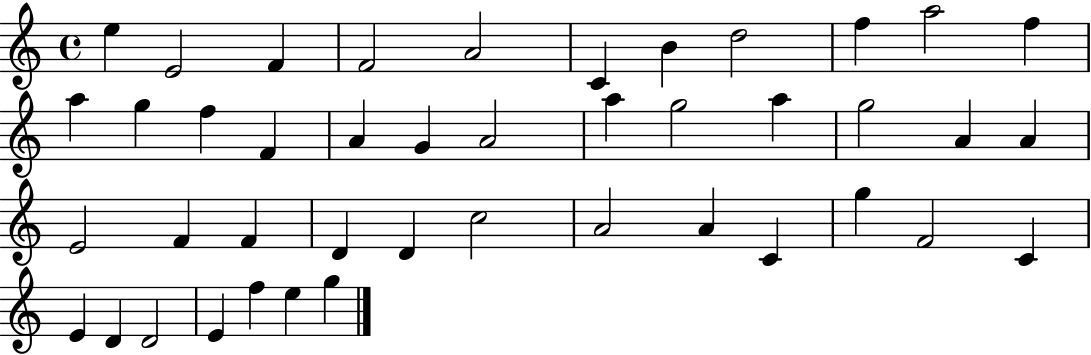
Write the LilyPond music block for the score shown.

{
  \clef treble
  \time 4/4
  \defaultTimeSignature
  \key c \major
  e''4 e'2 f'4 | f'2 a'2 | c'4 b'4 d''2 | f''4 a''2 f''4 | \break a''4 g''4 f''4 f'4 | a'4 g'4 a'2 | a''4 g''2 a''4 | g''2 a'4 a'4 | \break e'2 f'4 f'4 | d'4 d'4 c''2 | a'2 a'4 c'4 | g''4 f'2 c'4 | \break e'4 d'4 d'2 | e'4 f''4 e''4 g''4 | \bar "|."
}